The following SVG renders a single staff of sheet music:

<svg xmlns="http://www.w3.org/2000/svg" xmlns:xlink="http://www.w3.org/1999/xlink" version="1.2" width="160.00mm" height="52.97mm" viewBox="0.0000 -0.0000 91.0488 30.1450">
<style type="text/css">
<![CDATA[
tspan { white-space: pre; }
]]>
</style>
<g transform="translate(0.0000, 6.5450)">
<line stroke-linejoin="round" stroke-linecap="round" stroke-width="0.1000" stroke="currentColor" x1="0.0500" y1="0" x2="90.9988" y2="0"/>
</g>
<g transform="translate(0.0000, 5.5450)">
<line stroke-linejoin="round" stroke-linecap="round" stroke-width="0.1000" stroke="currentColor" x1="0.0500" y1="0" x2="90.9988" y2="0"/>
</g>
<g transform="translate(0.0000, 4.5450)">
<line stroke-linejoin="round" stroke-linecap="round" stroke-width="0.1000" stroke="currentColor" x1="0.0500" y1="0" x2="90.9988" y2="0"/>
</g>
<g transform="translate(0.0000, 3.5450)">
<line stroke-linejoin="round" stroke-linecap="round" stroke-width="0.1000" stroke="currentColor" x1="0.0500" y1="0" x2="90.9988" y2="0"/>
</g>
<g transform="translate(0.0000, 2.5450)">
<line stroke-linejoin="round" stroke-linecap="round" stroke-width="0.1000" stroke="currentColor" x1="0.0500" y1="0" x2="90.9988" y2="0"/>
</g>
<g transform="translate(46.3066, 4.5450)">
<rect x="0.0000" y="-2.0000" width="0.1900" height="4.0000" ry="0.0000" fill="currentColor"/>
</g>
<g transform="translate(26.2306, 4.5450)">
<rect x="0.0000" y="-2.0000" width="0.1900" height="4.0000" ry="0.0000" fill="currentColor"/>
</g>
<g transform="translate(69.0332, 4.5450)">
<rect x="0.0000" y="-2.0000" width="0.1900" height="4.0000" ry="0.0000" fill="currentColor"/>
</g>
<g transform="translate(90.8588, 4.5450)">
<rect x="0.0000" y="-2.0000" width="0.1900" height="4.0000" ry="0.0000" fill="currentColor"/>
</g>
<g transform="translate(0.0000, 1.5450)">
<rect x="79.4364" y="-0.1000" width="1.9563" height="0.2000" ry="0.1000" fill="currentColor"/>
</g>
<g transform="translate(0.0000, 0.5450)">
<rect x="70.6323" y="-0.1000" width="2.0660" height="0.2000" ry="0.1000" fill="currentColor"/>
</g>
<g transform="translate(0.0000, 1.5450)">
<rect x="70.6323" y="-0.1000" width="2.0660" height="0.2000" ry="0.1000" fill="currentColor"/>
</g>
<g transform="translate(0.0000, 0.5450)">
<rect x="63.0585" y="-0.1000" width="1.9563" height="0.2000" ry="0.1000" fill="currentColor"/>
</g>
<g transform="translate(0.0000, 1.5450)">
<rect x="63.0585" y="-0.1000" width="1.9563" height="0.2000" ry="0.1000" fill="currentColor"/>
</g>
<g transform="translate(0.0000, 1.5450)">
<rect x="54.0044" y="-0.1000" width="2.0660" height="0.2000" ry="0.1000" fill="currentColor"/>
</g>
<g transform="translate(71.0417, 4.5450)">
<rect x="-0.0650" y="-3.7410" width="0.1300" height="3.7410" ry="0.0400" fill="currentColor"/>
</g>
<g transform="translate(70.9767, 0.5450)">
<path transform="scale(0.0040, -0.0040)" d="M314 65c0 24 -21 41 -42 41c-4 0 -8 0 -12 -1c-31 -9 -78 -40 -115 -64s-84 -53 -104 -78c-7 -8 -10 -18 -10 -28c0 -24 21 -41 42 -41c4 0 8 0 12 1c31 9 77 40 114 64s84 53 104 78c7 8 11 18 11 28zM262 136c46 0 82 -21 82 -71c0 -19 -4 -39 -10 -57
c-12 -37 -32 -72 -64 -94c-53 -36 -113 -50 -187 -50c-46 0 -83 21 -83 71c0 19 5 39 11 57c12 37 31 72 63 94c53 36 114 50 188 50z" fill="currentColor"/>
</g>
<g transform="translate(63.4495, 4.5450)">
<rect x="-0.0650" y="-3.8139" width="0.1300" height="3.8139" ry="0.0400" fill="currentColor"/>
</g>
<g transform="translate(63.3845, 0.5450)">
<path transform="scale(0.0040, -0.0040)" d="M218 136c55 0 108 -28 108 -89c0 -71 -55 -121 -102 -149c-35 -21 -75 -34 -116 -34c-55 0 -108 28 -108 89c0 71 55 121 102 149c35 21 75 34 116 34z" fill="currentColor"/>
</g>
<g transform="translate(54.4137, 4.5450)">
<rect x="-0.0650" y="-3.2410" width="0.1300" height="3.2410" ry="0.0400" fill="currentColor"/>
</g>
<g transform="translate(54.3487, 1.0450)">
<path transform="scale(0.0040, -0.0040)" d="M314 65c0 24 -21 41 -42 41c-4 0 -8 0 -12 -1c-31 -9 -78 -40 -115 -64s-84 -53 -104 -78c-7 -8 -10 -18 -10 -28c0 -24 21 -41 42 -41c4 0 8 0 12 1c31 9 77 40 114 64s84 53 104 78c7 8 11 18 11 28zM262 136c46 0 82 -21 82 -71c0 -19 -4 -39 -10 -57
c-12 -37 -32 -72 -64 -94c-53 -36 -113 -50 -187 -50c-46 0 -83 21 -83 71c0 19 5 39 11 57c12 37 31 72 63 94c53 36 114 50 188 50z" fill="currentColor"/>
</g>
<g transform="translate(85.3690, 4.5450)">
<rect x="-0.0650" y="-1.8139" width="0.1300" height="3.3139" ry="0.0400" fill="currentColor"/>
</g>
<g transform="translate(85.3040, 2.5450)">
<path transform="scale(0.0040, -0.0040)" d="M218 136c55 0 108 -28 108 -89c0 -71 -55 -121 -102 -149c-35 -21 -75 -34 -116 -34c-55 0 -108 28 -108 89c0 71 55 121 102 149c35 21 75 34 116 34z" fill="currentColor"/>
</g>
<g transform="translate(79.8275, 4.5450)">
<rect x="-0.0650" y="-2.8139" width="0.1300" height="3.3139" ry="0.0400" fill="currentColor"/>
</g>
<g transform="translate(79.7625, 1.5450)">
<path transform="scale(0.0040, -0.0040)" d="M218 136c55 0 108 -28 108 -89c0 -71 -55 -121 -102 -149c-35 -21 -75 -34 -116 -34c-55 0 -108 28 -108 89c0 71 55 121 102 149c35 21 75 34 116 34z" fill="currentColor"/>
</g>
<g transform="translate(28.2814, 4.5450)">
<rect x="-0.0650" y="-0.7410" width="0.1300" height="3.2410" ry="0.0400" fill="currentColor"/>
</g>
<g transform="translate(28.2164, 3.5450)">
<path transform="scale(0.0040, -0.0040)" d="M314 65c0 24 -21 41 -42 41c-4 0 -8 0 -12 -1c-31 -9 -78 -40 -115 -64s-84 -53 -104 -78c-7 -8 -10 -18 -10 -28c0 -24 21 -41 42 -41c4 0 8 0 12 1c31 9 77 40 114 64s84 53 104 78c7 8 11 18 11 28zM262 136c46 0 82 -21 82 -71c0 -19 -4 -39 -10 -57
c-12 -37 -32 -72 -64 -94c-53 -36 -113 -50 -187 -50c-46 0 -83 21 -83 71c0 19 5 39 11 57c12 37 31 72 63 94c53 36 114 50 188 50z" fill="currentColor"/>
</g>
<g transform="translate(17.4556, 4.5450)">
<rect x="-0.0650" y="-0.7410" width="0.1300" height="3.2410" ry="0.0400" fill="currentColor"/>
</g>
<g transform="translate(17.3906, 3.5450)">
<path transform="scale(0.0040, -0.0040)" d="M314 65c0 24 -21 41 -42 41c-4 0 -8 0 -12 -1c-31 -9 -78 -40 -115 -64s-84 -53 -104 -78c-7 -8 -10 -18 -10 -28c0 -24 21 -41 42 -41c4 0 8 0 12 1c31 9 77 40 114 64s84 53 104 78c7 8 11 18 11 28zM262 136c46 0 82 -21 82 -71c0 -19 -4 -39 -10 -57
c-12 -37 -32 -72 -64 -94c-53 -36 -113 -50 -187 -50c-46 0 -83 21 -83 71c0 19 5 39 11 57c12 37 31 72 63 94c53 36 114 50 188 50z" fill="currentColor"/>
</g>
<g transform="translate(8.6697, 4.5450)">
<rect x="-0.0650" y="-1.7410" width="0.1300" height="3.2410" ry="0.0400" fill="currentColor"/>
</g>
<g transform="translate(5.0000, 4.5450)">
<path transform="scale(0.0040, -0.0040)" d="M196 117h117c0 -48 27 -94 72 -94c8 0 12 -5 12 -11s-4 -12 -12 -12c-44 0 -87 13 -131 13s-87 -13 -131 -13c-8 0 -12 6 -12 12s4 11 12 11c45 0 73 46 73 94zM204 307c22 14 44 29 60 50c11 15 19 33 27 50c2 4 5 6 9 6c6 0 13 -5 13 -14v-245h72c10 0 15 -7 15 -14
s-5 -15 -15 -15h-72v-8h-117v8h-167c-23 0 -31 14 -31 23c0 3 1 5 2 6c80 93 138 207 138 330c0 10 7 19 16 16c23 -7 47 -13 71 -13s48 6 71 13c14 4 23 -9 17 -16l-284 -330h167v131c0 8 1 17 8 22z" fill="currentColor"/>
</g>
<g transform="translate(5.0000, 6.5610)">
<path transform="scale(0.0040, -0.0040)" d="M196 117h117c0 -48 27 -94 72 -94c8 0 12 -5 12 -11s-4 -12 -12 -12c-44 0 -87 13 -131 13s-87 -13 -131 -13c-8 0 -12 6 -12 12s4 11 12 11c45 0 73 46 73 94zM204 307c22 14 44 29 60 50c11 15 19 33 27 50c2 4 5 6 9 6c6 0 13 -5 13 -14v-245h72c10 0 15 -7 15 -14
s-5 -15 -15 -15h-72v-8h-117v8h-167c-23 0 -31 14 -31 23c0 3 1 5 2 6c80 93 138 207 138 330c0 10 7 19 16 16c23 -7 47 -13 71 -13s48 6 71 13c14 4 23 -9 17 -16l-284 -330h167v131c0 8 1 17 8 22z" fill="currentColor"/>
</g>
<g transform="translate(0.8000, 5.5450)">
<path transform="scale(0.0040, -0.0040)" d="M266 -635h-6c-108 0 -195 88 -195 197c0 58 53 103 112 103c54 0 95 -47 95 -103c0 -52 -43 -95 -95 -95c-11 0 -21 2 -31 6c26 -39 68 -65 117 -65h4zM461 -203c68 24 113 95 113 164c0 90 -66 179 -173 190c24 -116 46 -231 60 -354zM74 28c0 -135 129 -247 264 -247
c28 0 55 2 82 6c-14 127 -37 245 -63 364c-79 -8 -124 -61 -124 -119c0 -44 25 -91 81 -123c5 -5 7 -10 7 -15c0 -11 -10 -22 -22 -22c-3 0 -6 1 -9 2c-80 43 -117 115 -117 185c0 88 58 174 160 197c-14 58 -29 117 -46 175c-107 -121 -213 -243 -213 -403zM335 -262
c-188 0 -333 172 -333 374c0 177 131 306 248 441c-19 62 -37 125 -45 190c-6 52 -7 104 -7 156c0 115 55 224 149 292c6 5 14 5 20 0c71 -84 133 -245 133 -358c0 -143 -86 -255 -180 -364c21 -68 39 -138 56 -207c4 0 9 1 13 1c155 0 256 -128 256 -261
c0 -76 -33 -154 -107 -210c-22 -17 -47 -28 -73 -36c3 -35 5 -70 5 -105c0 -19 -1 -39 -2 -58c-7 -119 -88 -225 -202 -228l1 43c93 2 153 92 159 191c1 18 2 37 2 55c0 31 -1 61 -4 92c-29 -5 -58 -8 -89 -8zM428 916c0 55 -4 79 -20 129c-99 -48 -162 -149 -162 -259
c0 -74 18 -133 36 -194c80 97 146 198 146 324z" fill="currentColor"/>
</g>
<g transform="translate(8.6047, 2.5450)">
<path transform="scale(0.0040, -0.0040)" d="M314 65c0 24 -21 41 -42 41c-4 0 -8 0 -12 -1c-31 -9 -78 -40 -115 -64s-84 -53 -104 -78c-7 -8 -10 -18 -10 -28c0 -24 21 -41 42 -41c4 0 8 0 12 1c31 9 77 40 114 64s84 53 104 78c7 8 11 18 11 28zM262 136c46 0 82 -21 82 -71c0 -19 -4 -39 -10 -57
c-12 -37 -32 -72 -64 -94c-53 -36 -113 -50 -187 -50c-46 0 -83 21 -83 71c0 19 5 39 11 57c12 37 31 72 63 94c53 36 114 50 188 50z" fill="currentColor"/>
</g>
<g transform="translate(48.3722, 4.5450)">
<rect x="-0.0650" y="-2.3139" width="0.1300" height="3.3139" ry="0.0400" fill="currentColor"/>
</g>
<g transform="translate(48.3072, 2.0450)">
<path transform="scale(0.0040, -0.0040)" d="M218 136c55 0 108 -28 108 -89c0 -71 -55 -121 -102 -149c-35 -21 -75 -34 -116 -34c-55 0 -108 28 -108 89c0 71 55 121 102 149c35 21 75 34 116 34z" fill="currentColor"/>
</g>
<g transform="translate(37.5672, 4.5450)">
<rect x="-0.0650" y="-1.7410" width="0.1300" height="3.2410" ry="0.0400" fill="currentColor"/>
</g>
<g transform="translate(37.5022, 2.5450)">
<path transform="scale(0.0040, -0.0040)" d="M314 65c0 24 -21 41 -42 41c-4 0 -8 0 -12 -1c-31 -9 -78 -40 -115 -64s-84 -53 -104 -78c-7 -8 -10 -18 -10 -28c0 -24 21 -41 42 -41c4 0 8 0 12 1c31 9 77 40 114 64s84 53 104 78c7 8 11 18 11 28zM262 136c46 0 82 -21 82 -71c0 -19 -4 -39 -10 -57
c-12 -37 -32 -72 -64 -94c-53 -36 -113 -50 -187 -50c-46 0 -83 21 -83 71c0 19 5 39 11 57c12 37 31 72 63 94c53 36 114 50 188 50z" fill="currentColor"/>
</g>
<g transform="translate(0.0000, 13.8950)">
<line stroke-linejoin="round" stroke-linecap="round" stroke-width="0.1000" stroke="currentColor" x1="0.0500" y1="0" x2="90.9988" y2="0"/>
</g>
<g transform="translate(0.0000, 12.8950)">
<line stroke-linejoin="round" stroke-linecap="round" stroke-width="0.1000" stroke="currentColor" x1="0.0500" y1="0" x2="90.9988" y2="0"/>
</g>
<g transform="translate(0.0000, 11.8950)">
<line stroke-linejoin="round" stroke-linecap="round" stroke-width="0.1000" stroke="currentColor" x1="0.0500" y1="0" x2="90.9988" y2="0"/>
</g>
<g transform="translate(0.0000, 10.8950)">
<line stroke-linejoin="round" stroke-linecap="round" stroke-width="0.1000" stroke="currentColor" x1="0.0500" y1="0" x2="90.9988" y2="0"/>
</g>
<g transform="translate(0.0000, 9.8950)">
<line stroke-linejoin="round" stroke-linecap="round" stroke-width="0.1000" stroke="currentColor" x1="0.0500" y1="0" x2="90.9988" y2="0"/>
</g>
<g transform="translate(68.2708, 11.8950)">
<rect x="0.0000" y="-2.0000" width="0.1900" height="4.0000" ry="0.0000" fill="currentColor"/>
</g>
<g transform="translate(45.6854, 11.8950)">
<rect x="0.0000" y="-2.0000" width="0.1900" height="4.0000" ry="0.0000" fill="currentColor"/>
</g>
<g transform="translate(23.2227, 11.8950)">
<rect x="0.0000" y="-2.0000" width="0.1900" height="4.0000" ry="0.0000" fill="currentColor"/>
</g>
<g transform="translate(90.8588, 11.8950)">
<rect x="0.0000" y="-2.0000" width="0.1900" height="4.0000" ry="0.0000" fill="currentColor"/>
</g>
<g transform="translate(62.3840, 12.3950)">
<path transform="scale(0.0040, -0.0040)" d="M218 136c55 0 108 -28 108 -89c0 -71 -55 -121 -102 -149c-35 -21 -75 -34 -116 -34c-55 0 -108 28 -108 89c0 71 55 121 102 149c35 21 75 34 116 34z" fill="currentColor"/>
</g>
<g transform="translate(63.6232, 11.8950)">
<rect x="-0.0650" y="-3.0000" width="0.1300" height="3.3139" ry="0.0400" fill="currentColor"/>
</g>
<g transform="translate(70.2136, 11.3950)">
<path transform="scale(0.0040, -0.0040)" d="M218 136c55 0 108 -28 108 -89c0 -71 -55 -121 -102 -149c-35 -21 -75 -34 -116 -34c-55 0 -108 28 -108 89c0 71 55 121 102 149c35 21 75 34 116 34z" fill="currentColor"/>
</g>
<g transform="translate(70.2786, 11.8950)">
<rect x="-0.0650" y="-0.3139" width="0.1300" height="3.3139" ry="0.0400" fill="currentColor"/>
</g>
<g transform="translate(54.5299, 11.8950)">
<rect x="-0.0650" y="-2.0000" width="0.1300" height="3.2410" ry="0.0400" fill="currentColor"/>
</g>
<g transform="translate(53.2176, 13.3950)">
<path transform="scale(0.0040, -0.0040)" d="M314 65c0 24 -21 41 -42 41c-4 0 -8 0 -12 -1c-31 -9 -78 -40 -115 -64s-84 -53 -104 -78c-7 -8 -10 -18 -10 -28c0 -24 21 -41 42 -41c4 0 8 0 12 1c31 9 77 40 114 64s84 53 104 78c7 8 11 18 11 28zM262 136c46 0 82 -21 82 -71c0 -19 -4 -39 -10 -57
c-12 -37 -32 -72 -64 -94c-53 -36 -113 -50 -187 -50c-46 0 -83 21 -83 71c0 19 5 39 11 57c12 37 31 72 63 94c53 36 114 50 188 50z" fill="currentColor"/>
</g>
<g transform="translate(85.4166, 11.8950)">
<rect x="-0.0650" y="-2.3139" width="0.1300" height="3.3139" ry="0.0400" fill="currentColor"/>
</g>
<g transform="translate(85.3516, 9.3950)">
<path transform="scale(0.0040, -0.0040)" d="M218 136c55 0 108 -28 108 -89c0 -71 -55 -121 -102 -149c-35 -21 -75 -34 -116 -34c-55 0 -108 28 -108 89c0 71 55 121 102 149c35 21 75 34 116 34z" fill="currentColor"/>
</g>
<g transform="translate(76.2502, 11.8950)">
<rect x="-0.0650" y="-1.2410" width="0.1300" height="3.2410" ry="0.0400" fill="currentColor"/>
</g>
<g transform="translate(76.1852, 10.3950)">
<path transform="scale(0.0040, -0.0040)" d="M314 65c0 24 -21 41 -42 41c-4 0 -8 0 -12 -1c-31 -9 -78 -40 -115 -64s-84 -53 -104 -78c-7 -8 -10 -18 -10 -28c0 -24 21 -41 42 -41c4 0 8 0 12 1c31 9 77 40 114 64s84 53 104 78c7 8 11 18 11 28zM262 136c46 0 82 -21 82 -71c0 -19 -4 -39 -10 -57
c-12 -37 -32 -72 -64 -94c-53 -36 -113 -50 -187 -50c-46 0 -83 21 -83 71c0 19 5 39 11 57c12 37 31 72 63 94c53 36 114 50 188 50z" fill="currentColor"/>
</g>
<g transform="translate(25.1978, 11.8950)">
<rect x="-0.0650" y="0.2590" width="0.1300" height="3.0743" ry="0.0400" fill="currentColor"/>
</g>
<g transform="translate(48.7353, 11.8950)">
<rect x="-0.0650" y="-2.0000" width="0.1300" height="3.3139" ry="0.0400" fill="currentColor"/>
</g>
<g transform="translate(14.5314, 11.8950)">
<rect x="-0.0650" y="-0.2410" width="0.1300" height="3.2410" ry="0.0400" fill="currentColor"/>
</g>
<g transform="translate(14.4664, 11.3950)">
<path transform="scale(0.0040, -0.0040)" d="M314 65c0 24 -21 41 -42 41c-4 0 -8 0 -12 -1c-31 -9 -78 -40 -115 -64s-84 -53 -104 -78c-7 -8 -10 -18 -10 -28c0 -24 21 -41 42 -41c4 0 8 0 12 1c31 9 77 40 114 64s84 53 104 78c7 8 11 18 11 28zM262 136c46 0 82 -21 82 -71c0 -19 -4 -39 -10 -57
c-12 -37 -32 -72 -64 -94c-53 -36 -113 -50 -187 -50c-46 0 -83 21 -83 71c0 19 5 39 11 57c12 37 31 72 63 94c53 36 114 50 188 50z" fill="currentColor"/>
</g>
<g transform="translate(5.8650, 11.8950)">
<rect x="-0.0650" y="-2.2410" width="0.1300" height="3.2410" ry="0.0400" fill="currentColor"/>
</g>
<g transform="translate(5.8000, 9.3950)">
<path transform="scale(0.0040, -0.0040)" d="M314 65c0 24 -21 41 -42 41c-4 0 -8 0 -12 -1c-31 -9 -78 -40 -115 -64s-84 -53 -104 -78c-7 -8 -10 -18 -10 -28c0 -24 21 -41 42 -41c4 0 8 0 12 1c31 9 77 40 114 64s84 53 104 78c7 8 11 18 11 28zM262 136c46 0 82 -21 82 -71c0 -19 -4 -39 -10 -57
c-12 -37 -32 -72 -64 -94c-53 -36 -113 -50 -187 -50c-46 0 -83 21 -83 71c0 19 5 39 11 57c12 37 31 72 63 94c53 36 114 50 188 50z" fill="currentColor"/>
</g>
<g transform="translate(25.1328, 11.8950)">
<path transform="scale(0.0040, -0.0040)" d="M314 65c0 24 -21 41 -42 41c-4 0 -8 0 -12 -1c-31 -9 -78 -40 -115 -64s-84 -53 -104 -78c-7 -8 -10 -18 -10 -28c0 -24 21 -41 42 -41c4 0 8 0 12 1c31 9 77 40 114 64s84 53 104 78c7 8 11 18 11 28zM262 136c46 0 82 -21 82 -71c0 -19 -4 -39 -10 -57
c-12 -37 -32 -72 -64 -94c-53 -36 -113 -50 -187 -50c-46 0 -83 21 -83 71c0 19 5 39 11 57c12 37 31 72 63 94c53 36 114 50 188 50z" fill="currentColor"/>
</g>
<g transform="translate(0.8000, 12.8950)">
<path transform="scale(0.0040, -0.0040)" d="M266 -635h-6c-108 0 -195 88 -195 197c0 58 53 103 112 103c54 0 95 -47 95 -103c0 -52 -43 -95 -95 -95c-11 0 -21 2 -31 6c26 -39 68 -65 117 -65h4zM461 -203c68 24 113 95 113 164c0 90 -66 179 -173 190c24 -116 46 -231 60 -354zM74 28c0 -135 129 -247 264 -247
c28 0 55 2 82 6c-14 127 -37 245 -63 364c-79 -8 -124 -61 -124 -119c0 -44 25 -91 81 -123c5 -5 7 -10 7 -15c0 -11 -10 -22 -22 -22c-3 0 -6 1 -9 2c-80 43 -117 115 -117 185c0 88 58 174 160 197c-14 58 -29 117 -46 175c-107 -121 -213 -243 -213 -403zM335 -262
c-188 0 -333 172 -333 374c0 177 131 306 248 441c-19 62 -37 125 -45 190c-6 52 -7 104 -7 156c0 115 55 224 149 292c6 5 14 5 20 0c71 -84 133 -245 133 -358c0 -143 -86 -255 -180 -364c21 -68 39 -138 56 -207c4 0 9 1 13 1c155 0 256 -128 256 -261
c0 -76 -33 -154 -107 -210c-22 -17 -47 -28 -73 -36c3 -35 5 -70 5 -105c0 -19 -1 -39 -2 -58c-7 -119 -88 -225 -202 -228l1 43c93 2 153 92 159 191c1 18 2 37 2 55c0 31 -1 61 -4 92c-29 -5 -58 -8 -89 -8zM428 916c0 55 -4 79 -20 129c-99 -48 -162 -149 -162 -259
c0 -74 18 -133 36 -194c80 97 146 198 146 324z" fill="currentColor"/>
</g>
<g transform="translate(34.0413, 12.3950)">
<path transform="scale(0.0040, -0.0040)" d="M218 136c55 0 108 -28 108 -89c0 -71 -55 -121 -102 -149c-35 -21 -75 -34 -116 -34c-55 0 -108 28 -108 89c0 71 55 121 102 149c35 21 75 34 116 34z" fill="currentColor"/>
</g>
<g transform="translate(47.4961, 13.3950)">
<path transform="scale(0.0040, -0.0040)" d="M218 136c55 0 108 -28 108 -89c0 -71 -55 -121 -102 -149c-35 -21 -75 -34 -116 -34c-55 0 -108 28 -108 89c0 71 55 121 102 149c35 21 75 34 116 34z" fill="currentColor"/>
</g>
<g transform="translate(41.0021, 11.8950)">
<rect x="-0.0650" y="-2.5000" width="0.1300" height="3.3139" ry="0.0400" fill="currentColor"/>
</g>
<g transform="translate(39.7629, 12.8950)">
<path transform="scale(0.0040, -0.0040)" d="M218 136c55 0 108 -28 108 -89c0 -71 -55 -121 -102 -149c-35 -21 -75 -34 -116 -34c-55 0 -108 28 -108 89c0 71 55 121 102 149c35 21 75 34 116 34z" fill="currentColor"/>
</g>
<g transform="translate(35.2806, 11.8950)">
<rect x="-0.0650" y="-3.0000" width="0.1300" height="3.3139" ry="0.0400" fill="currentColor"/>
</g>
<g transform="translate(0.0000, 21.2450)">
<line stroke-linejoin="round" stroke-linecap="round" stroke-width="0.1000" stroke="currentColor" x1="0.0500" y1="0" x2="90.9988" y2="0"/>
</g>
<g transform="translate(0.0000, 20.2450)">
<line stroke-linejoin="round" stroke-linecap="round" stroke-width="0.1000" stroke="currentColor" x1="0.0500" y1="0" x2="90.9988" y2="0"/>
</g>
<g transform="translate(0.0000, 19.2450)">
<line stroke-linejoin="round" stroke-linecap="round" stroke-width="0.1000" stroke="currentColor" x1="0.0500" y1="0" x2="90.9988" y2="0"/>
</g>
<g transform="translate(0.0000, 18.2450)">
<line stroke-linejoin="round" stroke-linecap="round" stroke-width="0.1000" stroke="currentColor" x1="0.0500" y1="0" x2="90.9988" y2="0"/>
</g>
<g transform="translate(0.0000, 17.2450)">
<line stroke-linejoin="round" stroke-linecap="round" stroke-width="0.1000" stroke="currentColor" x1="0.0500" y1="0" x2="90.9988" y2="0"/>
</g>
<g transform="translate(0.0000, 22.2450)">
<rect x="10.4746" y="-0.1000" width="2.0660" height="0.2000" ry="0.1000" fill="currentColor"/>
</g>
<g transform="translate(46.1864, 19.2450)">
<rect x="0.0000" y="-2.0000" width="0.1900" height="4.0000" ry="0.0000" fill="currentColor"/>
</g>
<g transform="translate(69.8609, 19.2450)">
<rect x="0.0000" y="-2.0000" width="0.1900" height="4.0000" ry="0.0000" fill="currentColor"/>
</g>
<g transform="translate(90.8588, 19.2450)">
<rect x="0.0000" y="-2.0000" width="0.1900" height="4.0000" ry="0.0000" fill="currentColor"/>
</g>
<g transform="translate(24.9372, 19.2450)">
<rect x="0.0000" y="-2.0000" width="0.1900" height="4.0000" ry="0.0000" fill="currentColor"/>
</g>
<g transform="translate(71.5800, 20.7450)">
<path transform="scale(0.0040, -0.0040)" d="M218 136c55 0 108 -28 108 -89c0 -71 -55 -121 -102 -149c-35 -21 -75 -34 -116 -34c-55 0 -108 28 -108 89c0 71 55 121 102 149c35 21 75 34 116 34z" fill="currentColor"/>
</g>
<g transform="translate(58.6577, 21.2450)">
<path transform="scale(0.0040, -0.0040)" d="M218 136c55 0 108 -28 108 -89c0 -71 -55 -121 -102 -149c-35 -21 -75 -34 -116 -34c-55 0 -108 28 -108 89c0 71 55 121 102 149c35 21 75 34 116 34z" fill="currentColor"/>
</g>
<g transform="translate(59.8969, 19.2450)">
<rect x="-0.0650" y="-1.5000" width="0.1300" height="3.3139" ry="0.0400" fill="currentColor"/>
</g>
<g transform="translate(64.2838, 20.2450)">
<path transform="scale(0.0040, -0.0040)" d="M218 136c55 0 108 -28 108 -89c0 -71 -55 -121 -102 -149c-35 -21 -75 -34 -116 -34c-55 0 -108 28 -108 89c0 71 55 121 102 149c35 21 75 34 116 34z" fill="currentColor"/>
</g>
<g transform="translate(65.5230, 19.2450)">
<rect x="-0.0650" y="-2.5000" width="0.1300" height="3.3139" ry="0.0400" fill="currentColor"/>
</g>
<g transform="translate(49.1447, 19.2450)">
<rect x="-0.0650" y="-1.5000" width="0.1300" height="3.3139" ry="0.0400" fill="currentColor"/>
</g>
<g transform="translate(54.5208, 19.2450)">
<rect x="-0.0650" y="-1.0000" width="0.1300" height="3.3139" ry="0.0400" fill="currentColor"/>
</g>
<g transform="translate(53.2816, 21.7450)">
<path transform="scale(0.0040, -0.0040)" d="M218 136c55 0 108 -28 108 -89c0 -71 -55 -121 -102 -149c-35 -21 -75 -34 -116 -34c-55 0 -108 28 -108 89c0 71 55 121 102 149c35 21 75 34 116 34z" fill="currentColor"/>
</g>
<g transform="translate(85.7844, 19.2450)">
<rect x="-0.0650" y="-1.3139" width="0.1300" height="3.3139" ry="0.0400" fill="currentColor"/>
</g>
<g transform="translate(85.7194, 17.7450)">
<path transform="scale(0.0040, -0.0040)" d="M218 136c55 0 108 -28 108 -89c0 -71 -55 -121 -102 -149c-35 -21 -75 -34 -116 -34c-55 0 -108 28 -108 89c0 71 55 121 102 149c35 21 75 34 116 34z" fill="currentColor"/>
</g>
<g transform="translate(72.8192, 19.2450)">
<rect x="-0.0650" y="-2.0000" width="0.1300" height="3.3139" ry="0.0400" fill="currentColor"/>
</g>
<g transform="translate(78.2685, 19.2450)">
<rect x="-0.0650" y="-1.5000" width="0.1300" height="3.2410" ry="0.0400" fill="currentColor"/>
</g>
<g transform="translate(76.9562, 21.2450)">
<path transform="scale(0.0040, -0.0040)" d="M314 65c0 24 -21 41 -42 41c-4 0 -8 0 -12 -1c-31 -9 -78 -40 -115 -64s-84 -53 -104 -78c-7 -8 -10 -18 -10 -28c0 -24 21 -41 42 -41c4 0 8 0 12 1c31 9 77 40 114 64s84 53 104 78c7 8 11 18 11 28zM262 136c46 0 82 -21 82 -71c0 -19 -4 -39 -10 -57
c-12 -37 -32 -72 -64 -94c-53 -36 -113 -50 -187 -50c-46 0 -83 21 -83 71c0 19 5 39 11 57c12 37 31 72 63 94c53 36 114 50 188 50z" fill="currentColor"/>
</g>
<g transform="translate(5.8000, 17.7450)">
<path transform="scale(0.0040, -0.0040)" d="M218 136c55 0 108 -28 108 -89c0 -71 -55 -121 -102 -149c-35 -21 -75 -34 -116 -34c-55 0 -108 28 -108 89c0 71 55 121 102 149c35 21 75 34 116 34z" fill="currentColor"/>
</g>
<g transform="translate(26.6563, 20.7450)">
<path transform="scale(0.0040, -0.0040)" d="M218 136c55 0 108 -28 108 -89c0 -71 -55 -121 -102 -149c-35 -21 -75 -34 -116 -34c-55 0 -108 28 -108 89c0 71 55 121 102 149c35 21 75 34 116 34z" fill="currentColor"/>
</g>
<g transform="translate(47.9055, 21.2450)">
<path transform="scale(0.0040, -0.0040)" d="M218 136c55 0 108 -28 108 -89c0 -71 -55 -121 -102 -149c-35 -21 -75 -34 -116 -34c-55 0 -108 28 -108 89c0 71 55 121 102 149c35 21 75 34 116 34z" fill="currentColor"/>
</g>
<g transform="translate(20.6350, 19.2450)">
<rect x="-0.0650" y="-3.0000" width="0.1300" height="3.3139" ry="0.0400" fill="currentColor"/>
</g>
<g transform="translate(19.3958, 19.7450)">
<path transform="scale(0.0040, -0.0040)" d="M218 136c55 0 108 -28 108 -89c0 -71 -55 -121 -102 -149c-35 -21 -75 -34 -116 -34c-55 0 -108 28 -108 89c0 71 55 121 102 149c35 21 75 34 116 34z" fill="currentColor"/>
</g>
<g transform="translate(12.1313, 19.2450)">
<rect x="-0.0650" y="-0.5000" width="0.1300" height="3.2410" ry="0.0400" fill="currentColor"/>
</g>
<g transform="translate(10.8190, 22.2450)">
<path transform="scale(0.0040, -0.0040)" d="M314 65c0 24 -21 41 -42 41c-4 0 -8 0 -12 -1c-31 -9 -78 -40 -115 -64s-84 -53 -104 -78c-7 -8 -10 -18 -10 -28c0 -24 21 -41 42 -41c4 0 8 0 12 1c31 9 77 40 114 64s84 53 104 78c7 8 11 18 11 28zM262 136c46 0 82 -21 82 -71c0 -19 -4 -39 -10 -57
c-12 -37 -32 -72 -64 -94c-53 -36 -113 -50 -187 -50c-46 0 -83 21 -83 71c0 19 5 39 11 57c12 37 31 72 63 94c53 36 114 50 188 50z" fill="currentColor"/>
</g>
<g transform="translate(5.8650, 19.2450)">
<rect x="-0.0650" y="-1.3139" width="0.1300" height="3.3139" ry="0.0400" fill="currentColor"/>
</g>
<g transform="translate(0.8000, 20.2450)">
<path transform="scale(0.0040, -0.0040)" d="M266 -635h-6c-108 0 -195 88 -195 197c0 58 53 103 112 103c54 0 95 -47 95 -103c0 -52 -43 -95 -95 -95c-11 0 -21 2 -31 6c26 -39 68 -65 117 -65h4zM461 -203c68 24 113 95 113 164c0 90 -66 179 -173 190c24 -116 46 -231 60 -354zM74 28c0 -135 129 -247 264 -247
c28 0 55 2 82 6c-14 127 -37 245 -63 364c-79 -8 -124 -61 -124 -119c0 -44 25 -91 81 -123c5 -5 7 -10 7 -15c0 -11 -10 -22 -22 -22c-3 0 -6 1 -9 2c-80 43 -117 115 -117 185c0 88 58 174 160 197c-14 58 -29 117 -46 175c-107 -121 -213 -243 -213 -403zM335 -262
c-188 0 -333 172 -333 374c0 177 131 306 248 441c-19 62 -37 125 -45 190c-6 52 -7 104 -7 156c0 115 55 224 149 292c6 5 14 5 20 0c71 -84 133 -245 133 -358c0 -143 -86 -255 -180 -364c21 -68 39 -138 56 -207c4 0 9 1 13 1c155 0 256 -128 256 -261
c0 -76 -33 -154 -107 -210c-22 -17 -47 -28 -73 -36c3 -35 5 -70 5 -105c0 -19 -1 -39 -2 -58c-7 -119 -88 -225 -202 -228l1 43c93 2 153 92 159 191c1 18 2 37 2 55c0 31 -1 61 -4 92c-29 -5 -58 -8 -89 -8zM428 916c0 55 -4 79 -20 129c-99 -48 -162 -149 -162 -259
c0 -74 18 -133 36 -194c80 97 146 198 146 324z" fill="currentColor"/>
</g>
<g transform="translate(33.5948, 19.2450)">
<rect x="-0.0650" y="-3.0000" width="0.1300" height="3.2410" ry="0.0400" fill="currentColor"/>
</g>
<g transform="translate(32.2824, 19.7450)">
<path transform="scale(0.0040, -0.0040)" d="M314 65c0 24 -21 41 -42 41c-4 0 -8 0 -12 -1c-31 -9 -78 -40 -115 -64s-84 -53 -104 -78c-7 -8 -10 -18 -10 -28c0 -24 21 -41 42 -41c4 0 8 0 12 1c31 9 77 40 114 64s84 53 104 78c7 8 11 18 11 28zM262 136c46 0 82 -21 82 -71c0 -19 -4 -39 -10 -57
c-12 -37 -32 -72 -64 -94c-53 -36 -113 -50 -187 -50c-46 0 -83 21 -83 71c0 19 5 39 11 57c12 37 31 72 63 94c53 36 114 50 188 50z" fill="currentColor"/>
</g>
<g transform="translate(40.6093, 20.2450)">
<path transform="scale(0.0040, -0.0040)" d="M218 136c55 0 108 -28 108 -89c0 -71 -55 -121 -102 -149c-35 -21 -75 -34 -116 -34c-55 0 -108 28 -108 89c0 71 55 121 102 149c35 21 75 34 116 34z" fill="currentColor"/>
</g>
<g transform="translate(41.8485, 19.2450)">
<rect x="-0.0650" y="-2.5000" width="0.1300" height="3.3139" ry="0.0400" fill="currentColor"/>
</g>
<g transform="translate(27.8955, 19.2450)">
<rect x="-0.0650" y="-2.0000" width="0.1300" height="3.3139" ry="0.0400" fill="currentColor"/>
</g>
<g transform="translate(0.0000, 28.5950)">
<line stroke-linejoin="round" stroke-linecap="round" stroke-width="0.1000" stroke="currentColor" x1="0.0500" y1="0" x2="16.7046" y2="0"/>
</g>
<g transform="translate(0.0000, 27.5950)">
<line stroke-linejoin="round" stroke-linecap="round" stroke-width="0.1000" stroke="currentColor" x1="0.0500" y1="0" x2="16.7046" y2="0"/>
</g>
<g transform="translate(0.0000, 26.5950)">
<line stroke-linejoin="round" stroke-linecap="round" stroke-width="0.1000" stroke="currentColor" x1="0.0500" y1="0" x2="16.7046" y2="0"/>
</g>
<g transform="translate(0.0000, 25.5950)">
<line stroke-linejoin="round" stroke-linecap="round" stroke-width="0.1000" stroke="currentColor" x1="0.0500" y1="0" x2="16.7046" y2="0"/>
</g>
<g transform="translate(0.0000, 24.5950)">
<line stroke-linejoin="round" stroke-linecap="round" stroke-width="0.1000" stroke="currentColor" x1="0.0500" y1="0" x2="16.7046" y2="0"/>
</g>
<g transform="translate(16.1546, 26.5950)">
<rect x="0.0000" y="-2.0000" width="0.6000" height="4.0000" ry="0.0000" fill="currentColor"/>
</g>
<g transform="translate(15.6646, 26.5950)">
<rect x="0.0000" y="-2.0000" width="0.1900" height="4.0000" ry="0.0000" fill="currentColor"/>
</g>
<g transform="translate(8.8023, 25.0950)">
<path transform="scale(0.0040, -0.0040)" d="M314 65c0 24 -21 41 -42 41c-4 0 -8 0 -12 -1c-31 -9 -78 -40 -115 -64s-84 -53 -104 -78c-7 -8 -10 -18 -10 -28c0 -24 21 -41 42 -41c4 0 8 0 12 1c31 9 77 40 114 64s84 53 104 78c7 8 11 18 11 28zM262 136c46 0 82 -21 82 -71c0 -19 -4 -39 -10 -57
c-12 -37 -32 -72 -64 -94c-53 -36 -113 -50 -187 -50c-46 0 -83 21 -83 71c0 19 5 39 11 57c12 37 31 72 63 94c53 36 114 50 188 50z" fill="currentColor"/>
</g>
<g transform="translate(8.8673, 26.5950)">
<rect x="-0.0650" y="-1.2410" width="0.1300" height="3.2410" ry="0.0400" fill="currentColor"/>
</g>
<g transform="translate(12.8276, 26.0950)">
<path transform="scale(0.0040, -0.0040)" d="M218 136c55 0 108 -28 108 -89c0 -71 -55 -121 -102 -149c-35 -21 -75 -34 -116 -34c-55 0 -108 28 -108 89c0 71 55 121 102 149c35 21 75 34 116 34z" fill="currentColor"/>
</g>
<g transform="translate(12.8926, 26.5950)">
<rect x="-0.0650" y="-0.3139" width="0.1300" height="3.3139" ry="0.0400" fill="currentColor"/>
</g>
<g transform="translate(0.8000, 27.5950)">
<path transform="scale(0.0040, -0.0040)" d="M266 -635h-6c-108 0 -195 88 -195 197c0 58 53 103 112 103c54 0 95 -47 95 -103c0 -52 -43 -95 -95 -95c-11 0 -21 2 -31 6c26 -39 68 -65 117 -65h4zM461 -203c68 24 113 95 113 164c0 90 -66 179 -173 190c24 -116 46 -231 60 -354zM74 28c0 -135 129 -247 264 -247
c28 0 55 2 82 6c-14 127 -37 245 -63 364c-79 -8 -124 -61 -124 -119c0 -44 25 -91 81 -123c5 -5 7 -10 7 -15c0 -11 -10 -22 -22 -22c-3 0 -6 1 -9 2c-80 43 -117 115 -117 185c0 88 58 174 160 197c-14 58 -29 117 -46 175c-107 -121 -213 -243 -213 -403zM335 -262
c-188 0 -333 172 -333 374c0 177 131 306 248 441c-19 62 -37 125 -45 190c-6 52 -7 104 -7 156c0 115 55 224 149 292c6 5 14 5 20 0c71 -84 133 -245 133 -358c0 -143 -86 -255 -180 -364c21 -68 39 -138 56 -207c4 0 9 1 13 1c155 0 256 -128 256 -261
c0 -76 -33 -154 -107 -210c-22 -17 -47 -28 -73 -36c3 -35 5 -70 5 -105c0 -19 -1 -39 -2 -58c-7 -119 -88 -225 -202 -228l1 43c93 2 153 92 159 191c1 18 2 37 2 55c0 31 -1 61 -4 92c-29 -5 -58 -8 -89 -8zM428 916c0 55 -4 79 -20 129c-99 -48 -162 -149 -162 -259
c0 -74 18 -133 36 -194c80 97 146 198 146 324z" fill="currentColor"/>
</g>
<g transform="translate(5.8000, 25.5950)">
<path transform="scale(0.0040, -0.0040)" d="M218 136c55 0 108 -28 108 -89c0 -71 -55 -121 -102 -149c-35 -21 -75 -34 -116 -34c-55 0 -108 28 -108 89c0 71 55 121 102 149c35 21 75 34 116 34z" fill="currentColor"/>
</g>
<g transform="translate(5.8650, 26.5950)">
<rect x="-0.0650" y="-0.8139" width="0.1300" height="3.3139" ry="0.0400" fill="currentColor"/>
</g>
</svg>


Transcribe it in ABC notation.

X:1
T:
M:4/4
L:1/8
K:C
f4 d4 | d4 f4 | g2 b4 c'2 | c'4 a2 f2 |
g4 c4 | B4 A2 G2 | F2 F4 A2 | c2 e4 g2 |
e2 C4 A2 | F2 A4 G2 | E2 D2 E2 G2 | F2 E4 e2 |
d2 e4 c2 |]